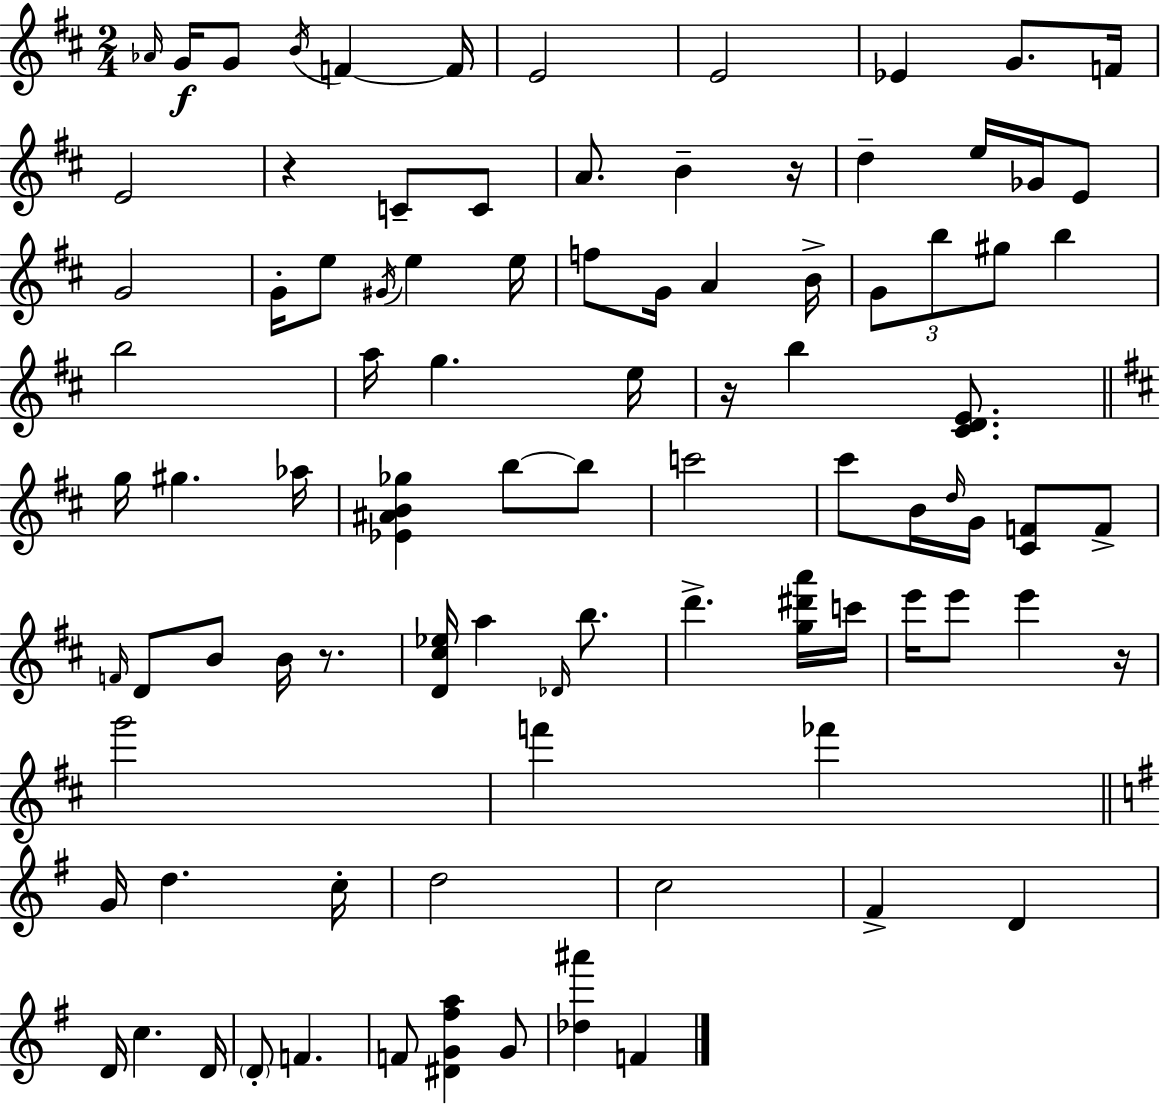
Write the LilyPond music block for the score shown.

{
  \clef treble
  \numericTimeSignature
  \time 2/4
  \key d \major
  \grace { aes'16 }\f g'16 g'8 \acciaccatura { b'16 } f'4~ f'16 | e'2 | e'2 | ees'4 g'8. f'16 | \break e'2 | r4 c'8-- c'8 | a'8. b'4-- r16 | d''4-- e''16 ges'16 e'8 | \break g'2 | g'16-. e''8 \acciaccatura { gis'16 } e''4 e''16 | f''8 g'16 a'4 b'16-> | \tuplet 3/2 { g'8 b''8 gis''8 } b''4 | \break b''2 | a''16 g''4. e''16 | r16 b''4 <cis' d' e'>8. | \bar "||" \break \key d \major g''16 gis''4. aes''16 | <ees' ais' b' ges''>4 b''8~ b''8 | c'''2 | cis'''8 b'16 \grace { d''16 } g'16 <cis' f'>8 f'8-> | \break \grace { f'16 } d'8 b'8 b'16 r8. | <d' cis'' ees''>16 a''4 \grace { des'16 } b''8. | d'''4.-> <g'' dis''' a'''>16 c'''16 | e'''16 e'''8 e'''4 r16 | \break g'''2 | f'''4 fes'''4 | \bar "||" \break \key e \minor g'16 d''4. c''16-. | d''2 | c''2 | fis'4-> d'4 | \break d'16 c''4. d'16 | \parenthesize d'8-. f'4. | f'8 <dis' g' fis'' a''>4 g'8 | <des'' ais'''>4 f'4 | \break \bar "|."
}